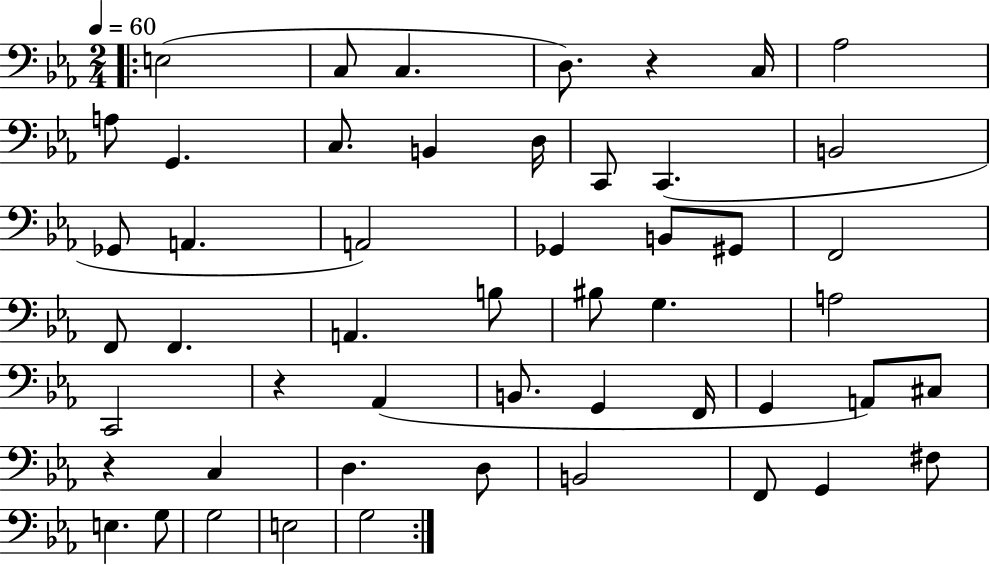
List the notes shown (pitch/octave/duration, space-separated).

E3/h C3/e C3/q. D3/e. R/q C3/s Ab3/h A3/e G2/q. C3/e. B2/q D3/s C2/e C2/q. B2/h Gb2/e A2/q. A2/h Gb2/q B2/e G#2/e F2/h F2/e F2/q. A2/q. B3/e B#3/e G3/q. A3/h C2/h R/q Ab2/q B2/e. G2/q F2/s G2/q A2/e C#3/e R/q C3/q D3/q. D3/e B2/h F2/e G2/q F#3/e E3/q. G3/e G3/h E3/h G3/h